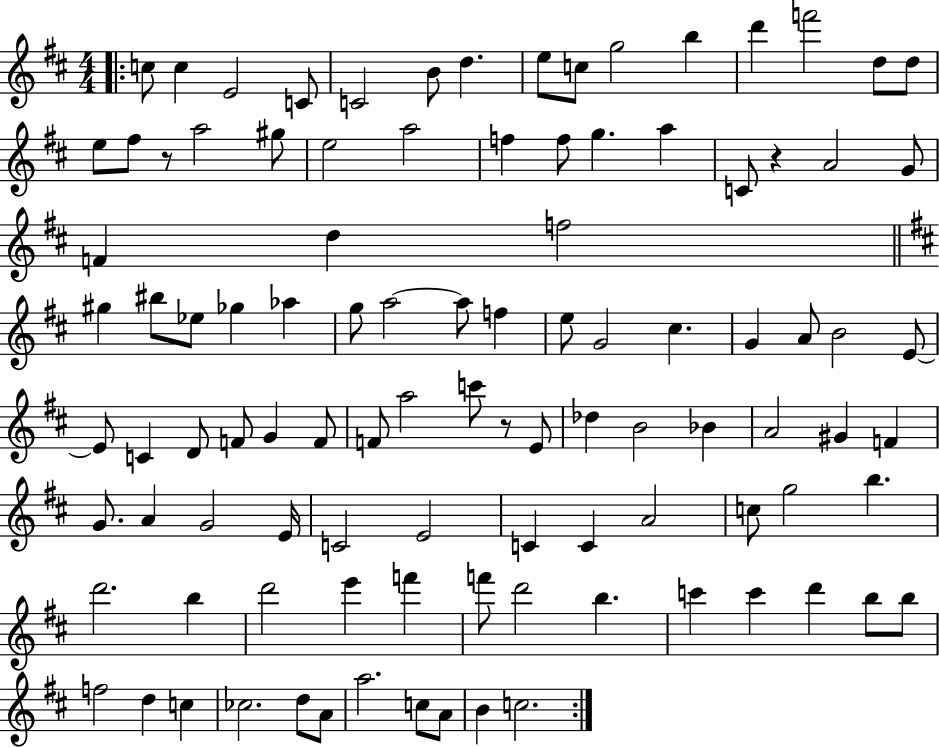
C5/e C5/q E4/h C4/e C4/h B4/e D5/q. E5/e C5/e G5/h B5/q D6/q F6/h D5/e D5/e E5/e F#5/e R/e A5/h G#5/e E5/h A5/h F5/q F5/e G5/q. A5/q C4/e R/q A4/h G4/e F4/q D5/q F5/h G#5/q B#5/e Eb5/e Gb5/q Ab5/q G5/e A5/h A5/e F5/q E5/e G4/h C#5/q. G4/q A4/e B4/h E4/e E4/e C4/q D4/e F4/e G4/q F4/e F4/e A5/h C6/e R/e E4/e Db5/q B4/h Bb4/q A4/h G#4/q F4/q G4/e. A4/q G4/h E4/s C4/h E4/h C4/q C4/q A4/h C5/e G5/h B5/q. D6/h. B5/q D6/h E6/q F6/q F6/e D6/h B5/q. C6/q C6/q D6/q B5/e B5/e F5/h D5/q C5/q Cb5/h. D5/e A4/e A5/h. C5/e A4/e B4/q C5/h.